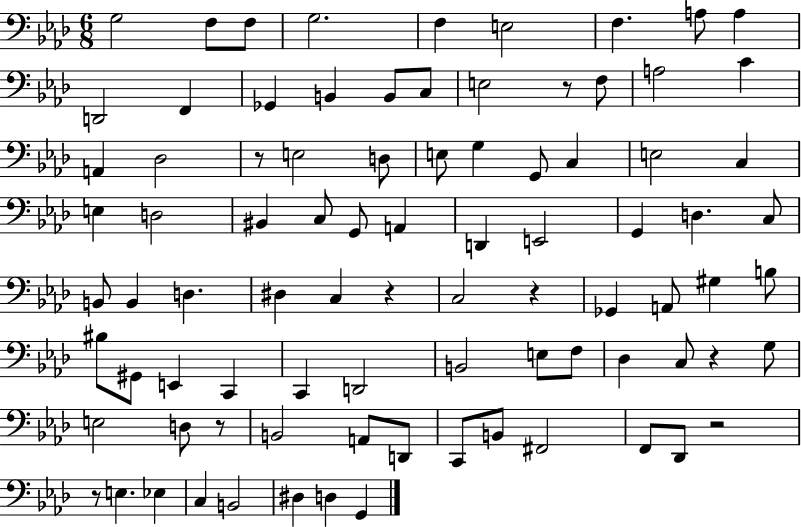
X:1
T:
M:6/8
L:1/8
K:Ab clef=bass
G,4 F, F, | G,6 | F,2 =E,4 | F,3 =A, =A,2 |
=D,,4 F,,2 | _G,,2 =B,,2 =B,, C, | =E,4 z F, | =A,4 C2 |
=A,,2 D,4 | z =E,4 =D, | =E, G,2 G,, C,2 | =E,4 C,2 |
=E,2 =D,4 | ^B,,2 C, G,, =A,,2 | =D,,2 =E,,4 | G,,2 =D,3 C, |
=B,, =B,,2 =D,3 | ^D,2 C,2 z2 | C,4 z2 | _G,,2 =A,, ^G,2 =B, |
^B, ^G,, =E,,2 C,,2 | C,,2 =D,,4 | =B,,4 =E, F, | D,2 C, z2 G, |
=E,4 =D, z | =B,,4 =A,, =D,, | C,, =B,, ^F,,4 | F,, D,, z4 |
z =E,3 _E,2 | C,2 =B,,4 | ^D,2 =D,2 G,,2 |]